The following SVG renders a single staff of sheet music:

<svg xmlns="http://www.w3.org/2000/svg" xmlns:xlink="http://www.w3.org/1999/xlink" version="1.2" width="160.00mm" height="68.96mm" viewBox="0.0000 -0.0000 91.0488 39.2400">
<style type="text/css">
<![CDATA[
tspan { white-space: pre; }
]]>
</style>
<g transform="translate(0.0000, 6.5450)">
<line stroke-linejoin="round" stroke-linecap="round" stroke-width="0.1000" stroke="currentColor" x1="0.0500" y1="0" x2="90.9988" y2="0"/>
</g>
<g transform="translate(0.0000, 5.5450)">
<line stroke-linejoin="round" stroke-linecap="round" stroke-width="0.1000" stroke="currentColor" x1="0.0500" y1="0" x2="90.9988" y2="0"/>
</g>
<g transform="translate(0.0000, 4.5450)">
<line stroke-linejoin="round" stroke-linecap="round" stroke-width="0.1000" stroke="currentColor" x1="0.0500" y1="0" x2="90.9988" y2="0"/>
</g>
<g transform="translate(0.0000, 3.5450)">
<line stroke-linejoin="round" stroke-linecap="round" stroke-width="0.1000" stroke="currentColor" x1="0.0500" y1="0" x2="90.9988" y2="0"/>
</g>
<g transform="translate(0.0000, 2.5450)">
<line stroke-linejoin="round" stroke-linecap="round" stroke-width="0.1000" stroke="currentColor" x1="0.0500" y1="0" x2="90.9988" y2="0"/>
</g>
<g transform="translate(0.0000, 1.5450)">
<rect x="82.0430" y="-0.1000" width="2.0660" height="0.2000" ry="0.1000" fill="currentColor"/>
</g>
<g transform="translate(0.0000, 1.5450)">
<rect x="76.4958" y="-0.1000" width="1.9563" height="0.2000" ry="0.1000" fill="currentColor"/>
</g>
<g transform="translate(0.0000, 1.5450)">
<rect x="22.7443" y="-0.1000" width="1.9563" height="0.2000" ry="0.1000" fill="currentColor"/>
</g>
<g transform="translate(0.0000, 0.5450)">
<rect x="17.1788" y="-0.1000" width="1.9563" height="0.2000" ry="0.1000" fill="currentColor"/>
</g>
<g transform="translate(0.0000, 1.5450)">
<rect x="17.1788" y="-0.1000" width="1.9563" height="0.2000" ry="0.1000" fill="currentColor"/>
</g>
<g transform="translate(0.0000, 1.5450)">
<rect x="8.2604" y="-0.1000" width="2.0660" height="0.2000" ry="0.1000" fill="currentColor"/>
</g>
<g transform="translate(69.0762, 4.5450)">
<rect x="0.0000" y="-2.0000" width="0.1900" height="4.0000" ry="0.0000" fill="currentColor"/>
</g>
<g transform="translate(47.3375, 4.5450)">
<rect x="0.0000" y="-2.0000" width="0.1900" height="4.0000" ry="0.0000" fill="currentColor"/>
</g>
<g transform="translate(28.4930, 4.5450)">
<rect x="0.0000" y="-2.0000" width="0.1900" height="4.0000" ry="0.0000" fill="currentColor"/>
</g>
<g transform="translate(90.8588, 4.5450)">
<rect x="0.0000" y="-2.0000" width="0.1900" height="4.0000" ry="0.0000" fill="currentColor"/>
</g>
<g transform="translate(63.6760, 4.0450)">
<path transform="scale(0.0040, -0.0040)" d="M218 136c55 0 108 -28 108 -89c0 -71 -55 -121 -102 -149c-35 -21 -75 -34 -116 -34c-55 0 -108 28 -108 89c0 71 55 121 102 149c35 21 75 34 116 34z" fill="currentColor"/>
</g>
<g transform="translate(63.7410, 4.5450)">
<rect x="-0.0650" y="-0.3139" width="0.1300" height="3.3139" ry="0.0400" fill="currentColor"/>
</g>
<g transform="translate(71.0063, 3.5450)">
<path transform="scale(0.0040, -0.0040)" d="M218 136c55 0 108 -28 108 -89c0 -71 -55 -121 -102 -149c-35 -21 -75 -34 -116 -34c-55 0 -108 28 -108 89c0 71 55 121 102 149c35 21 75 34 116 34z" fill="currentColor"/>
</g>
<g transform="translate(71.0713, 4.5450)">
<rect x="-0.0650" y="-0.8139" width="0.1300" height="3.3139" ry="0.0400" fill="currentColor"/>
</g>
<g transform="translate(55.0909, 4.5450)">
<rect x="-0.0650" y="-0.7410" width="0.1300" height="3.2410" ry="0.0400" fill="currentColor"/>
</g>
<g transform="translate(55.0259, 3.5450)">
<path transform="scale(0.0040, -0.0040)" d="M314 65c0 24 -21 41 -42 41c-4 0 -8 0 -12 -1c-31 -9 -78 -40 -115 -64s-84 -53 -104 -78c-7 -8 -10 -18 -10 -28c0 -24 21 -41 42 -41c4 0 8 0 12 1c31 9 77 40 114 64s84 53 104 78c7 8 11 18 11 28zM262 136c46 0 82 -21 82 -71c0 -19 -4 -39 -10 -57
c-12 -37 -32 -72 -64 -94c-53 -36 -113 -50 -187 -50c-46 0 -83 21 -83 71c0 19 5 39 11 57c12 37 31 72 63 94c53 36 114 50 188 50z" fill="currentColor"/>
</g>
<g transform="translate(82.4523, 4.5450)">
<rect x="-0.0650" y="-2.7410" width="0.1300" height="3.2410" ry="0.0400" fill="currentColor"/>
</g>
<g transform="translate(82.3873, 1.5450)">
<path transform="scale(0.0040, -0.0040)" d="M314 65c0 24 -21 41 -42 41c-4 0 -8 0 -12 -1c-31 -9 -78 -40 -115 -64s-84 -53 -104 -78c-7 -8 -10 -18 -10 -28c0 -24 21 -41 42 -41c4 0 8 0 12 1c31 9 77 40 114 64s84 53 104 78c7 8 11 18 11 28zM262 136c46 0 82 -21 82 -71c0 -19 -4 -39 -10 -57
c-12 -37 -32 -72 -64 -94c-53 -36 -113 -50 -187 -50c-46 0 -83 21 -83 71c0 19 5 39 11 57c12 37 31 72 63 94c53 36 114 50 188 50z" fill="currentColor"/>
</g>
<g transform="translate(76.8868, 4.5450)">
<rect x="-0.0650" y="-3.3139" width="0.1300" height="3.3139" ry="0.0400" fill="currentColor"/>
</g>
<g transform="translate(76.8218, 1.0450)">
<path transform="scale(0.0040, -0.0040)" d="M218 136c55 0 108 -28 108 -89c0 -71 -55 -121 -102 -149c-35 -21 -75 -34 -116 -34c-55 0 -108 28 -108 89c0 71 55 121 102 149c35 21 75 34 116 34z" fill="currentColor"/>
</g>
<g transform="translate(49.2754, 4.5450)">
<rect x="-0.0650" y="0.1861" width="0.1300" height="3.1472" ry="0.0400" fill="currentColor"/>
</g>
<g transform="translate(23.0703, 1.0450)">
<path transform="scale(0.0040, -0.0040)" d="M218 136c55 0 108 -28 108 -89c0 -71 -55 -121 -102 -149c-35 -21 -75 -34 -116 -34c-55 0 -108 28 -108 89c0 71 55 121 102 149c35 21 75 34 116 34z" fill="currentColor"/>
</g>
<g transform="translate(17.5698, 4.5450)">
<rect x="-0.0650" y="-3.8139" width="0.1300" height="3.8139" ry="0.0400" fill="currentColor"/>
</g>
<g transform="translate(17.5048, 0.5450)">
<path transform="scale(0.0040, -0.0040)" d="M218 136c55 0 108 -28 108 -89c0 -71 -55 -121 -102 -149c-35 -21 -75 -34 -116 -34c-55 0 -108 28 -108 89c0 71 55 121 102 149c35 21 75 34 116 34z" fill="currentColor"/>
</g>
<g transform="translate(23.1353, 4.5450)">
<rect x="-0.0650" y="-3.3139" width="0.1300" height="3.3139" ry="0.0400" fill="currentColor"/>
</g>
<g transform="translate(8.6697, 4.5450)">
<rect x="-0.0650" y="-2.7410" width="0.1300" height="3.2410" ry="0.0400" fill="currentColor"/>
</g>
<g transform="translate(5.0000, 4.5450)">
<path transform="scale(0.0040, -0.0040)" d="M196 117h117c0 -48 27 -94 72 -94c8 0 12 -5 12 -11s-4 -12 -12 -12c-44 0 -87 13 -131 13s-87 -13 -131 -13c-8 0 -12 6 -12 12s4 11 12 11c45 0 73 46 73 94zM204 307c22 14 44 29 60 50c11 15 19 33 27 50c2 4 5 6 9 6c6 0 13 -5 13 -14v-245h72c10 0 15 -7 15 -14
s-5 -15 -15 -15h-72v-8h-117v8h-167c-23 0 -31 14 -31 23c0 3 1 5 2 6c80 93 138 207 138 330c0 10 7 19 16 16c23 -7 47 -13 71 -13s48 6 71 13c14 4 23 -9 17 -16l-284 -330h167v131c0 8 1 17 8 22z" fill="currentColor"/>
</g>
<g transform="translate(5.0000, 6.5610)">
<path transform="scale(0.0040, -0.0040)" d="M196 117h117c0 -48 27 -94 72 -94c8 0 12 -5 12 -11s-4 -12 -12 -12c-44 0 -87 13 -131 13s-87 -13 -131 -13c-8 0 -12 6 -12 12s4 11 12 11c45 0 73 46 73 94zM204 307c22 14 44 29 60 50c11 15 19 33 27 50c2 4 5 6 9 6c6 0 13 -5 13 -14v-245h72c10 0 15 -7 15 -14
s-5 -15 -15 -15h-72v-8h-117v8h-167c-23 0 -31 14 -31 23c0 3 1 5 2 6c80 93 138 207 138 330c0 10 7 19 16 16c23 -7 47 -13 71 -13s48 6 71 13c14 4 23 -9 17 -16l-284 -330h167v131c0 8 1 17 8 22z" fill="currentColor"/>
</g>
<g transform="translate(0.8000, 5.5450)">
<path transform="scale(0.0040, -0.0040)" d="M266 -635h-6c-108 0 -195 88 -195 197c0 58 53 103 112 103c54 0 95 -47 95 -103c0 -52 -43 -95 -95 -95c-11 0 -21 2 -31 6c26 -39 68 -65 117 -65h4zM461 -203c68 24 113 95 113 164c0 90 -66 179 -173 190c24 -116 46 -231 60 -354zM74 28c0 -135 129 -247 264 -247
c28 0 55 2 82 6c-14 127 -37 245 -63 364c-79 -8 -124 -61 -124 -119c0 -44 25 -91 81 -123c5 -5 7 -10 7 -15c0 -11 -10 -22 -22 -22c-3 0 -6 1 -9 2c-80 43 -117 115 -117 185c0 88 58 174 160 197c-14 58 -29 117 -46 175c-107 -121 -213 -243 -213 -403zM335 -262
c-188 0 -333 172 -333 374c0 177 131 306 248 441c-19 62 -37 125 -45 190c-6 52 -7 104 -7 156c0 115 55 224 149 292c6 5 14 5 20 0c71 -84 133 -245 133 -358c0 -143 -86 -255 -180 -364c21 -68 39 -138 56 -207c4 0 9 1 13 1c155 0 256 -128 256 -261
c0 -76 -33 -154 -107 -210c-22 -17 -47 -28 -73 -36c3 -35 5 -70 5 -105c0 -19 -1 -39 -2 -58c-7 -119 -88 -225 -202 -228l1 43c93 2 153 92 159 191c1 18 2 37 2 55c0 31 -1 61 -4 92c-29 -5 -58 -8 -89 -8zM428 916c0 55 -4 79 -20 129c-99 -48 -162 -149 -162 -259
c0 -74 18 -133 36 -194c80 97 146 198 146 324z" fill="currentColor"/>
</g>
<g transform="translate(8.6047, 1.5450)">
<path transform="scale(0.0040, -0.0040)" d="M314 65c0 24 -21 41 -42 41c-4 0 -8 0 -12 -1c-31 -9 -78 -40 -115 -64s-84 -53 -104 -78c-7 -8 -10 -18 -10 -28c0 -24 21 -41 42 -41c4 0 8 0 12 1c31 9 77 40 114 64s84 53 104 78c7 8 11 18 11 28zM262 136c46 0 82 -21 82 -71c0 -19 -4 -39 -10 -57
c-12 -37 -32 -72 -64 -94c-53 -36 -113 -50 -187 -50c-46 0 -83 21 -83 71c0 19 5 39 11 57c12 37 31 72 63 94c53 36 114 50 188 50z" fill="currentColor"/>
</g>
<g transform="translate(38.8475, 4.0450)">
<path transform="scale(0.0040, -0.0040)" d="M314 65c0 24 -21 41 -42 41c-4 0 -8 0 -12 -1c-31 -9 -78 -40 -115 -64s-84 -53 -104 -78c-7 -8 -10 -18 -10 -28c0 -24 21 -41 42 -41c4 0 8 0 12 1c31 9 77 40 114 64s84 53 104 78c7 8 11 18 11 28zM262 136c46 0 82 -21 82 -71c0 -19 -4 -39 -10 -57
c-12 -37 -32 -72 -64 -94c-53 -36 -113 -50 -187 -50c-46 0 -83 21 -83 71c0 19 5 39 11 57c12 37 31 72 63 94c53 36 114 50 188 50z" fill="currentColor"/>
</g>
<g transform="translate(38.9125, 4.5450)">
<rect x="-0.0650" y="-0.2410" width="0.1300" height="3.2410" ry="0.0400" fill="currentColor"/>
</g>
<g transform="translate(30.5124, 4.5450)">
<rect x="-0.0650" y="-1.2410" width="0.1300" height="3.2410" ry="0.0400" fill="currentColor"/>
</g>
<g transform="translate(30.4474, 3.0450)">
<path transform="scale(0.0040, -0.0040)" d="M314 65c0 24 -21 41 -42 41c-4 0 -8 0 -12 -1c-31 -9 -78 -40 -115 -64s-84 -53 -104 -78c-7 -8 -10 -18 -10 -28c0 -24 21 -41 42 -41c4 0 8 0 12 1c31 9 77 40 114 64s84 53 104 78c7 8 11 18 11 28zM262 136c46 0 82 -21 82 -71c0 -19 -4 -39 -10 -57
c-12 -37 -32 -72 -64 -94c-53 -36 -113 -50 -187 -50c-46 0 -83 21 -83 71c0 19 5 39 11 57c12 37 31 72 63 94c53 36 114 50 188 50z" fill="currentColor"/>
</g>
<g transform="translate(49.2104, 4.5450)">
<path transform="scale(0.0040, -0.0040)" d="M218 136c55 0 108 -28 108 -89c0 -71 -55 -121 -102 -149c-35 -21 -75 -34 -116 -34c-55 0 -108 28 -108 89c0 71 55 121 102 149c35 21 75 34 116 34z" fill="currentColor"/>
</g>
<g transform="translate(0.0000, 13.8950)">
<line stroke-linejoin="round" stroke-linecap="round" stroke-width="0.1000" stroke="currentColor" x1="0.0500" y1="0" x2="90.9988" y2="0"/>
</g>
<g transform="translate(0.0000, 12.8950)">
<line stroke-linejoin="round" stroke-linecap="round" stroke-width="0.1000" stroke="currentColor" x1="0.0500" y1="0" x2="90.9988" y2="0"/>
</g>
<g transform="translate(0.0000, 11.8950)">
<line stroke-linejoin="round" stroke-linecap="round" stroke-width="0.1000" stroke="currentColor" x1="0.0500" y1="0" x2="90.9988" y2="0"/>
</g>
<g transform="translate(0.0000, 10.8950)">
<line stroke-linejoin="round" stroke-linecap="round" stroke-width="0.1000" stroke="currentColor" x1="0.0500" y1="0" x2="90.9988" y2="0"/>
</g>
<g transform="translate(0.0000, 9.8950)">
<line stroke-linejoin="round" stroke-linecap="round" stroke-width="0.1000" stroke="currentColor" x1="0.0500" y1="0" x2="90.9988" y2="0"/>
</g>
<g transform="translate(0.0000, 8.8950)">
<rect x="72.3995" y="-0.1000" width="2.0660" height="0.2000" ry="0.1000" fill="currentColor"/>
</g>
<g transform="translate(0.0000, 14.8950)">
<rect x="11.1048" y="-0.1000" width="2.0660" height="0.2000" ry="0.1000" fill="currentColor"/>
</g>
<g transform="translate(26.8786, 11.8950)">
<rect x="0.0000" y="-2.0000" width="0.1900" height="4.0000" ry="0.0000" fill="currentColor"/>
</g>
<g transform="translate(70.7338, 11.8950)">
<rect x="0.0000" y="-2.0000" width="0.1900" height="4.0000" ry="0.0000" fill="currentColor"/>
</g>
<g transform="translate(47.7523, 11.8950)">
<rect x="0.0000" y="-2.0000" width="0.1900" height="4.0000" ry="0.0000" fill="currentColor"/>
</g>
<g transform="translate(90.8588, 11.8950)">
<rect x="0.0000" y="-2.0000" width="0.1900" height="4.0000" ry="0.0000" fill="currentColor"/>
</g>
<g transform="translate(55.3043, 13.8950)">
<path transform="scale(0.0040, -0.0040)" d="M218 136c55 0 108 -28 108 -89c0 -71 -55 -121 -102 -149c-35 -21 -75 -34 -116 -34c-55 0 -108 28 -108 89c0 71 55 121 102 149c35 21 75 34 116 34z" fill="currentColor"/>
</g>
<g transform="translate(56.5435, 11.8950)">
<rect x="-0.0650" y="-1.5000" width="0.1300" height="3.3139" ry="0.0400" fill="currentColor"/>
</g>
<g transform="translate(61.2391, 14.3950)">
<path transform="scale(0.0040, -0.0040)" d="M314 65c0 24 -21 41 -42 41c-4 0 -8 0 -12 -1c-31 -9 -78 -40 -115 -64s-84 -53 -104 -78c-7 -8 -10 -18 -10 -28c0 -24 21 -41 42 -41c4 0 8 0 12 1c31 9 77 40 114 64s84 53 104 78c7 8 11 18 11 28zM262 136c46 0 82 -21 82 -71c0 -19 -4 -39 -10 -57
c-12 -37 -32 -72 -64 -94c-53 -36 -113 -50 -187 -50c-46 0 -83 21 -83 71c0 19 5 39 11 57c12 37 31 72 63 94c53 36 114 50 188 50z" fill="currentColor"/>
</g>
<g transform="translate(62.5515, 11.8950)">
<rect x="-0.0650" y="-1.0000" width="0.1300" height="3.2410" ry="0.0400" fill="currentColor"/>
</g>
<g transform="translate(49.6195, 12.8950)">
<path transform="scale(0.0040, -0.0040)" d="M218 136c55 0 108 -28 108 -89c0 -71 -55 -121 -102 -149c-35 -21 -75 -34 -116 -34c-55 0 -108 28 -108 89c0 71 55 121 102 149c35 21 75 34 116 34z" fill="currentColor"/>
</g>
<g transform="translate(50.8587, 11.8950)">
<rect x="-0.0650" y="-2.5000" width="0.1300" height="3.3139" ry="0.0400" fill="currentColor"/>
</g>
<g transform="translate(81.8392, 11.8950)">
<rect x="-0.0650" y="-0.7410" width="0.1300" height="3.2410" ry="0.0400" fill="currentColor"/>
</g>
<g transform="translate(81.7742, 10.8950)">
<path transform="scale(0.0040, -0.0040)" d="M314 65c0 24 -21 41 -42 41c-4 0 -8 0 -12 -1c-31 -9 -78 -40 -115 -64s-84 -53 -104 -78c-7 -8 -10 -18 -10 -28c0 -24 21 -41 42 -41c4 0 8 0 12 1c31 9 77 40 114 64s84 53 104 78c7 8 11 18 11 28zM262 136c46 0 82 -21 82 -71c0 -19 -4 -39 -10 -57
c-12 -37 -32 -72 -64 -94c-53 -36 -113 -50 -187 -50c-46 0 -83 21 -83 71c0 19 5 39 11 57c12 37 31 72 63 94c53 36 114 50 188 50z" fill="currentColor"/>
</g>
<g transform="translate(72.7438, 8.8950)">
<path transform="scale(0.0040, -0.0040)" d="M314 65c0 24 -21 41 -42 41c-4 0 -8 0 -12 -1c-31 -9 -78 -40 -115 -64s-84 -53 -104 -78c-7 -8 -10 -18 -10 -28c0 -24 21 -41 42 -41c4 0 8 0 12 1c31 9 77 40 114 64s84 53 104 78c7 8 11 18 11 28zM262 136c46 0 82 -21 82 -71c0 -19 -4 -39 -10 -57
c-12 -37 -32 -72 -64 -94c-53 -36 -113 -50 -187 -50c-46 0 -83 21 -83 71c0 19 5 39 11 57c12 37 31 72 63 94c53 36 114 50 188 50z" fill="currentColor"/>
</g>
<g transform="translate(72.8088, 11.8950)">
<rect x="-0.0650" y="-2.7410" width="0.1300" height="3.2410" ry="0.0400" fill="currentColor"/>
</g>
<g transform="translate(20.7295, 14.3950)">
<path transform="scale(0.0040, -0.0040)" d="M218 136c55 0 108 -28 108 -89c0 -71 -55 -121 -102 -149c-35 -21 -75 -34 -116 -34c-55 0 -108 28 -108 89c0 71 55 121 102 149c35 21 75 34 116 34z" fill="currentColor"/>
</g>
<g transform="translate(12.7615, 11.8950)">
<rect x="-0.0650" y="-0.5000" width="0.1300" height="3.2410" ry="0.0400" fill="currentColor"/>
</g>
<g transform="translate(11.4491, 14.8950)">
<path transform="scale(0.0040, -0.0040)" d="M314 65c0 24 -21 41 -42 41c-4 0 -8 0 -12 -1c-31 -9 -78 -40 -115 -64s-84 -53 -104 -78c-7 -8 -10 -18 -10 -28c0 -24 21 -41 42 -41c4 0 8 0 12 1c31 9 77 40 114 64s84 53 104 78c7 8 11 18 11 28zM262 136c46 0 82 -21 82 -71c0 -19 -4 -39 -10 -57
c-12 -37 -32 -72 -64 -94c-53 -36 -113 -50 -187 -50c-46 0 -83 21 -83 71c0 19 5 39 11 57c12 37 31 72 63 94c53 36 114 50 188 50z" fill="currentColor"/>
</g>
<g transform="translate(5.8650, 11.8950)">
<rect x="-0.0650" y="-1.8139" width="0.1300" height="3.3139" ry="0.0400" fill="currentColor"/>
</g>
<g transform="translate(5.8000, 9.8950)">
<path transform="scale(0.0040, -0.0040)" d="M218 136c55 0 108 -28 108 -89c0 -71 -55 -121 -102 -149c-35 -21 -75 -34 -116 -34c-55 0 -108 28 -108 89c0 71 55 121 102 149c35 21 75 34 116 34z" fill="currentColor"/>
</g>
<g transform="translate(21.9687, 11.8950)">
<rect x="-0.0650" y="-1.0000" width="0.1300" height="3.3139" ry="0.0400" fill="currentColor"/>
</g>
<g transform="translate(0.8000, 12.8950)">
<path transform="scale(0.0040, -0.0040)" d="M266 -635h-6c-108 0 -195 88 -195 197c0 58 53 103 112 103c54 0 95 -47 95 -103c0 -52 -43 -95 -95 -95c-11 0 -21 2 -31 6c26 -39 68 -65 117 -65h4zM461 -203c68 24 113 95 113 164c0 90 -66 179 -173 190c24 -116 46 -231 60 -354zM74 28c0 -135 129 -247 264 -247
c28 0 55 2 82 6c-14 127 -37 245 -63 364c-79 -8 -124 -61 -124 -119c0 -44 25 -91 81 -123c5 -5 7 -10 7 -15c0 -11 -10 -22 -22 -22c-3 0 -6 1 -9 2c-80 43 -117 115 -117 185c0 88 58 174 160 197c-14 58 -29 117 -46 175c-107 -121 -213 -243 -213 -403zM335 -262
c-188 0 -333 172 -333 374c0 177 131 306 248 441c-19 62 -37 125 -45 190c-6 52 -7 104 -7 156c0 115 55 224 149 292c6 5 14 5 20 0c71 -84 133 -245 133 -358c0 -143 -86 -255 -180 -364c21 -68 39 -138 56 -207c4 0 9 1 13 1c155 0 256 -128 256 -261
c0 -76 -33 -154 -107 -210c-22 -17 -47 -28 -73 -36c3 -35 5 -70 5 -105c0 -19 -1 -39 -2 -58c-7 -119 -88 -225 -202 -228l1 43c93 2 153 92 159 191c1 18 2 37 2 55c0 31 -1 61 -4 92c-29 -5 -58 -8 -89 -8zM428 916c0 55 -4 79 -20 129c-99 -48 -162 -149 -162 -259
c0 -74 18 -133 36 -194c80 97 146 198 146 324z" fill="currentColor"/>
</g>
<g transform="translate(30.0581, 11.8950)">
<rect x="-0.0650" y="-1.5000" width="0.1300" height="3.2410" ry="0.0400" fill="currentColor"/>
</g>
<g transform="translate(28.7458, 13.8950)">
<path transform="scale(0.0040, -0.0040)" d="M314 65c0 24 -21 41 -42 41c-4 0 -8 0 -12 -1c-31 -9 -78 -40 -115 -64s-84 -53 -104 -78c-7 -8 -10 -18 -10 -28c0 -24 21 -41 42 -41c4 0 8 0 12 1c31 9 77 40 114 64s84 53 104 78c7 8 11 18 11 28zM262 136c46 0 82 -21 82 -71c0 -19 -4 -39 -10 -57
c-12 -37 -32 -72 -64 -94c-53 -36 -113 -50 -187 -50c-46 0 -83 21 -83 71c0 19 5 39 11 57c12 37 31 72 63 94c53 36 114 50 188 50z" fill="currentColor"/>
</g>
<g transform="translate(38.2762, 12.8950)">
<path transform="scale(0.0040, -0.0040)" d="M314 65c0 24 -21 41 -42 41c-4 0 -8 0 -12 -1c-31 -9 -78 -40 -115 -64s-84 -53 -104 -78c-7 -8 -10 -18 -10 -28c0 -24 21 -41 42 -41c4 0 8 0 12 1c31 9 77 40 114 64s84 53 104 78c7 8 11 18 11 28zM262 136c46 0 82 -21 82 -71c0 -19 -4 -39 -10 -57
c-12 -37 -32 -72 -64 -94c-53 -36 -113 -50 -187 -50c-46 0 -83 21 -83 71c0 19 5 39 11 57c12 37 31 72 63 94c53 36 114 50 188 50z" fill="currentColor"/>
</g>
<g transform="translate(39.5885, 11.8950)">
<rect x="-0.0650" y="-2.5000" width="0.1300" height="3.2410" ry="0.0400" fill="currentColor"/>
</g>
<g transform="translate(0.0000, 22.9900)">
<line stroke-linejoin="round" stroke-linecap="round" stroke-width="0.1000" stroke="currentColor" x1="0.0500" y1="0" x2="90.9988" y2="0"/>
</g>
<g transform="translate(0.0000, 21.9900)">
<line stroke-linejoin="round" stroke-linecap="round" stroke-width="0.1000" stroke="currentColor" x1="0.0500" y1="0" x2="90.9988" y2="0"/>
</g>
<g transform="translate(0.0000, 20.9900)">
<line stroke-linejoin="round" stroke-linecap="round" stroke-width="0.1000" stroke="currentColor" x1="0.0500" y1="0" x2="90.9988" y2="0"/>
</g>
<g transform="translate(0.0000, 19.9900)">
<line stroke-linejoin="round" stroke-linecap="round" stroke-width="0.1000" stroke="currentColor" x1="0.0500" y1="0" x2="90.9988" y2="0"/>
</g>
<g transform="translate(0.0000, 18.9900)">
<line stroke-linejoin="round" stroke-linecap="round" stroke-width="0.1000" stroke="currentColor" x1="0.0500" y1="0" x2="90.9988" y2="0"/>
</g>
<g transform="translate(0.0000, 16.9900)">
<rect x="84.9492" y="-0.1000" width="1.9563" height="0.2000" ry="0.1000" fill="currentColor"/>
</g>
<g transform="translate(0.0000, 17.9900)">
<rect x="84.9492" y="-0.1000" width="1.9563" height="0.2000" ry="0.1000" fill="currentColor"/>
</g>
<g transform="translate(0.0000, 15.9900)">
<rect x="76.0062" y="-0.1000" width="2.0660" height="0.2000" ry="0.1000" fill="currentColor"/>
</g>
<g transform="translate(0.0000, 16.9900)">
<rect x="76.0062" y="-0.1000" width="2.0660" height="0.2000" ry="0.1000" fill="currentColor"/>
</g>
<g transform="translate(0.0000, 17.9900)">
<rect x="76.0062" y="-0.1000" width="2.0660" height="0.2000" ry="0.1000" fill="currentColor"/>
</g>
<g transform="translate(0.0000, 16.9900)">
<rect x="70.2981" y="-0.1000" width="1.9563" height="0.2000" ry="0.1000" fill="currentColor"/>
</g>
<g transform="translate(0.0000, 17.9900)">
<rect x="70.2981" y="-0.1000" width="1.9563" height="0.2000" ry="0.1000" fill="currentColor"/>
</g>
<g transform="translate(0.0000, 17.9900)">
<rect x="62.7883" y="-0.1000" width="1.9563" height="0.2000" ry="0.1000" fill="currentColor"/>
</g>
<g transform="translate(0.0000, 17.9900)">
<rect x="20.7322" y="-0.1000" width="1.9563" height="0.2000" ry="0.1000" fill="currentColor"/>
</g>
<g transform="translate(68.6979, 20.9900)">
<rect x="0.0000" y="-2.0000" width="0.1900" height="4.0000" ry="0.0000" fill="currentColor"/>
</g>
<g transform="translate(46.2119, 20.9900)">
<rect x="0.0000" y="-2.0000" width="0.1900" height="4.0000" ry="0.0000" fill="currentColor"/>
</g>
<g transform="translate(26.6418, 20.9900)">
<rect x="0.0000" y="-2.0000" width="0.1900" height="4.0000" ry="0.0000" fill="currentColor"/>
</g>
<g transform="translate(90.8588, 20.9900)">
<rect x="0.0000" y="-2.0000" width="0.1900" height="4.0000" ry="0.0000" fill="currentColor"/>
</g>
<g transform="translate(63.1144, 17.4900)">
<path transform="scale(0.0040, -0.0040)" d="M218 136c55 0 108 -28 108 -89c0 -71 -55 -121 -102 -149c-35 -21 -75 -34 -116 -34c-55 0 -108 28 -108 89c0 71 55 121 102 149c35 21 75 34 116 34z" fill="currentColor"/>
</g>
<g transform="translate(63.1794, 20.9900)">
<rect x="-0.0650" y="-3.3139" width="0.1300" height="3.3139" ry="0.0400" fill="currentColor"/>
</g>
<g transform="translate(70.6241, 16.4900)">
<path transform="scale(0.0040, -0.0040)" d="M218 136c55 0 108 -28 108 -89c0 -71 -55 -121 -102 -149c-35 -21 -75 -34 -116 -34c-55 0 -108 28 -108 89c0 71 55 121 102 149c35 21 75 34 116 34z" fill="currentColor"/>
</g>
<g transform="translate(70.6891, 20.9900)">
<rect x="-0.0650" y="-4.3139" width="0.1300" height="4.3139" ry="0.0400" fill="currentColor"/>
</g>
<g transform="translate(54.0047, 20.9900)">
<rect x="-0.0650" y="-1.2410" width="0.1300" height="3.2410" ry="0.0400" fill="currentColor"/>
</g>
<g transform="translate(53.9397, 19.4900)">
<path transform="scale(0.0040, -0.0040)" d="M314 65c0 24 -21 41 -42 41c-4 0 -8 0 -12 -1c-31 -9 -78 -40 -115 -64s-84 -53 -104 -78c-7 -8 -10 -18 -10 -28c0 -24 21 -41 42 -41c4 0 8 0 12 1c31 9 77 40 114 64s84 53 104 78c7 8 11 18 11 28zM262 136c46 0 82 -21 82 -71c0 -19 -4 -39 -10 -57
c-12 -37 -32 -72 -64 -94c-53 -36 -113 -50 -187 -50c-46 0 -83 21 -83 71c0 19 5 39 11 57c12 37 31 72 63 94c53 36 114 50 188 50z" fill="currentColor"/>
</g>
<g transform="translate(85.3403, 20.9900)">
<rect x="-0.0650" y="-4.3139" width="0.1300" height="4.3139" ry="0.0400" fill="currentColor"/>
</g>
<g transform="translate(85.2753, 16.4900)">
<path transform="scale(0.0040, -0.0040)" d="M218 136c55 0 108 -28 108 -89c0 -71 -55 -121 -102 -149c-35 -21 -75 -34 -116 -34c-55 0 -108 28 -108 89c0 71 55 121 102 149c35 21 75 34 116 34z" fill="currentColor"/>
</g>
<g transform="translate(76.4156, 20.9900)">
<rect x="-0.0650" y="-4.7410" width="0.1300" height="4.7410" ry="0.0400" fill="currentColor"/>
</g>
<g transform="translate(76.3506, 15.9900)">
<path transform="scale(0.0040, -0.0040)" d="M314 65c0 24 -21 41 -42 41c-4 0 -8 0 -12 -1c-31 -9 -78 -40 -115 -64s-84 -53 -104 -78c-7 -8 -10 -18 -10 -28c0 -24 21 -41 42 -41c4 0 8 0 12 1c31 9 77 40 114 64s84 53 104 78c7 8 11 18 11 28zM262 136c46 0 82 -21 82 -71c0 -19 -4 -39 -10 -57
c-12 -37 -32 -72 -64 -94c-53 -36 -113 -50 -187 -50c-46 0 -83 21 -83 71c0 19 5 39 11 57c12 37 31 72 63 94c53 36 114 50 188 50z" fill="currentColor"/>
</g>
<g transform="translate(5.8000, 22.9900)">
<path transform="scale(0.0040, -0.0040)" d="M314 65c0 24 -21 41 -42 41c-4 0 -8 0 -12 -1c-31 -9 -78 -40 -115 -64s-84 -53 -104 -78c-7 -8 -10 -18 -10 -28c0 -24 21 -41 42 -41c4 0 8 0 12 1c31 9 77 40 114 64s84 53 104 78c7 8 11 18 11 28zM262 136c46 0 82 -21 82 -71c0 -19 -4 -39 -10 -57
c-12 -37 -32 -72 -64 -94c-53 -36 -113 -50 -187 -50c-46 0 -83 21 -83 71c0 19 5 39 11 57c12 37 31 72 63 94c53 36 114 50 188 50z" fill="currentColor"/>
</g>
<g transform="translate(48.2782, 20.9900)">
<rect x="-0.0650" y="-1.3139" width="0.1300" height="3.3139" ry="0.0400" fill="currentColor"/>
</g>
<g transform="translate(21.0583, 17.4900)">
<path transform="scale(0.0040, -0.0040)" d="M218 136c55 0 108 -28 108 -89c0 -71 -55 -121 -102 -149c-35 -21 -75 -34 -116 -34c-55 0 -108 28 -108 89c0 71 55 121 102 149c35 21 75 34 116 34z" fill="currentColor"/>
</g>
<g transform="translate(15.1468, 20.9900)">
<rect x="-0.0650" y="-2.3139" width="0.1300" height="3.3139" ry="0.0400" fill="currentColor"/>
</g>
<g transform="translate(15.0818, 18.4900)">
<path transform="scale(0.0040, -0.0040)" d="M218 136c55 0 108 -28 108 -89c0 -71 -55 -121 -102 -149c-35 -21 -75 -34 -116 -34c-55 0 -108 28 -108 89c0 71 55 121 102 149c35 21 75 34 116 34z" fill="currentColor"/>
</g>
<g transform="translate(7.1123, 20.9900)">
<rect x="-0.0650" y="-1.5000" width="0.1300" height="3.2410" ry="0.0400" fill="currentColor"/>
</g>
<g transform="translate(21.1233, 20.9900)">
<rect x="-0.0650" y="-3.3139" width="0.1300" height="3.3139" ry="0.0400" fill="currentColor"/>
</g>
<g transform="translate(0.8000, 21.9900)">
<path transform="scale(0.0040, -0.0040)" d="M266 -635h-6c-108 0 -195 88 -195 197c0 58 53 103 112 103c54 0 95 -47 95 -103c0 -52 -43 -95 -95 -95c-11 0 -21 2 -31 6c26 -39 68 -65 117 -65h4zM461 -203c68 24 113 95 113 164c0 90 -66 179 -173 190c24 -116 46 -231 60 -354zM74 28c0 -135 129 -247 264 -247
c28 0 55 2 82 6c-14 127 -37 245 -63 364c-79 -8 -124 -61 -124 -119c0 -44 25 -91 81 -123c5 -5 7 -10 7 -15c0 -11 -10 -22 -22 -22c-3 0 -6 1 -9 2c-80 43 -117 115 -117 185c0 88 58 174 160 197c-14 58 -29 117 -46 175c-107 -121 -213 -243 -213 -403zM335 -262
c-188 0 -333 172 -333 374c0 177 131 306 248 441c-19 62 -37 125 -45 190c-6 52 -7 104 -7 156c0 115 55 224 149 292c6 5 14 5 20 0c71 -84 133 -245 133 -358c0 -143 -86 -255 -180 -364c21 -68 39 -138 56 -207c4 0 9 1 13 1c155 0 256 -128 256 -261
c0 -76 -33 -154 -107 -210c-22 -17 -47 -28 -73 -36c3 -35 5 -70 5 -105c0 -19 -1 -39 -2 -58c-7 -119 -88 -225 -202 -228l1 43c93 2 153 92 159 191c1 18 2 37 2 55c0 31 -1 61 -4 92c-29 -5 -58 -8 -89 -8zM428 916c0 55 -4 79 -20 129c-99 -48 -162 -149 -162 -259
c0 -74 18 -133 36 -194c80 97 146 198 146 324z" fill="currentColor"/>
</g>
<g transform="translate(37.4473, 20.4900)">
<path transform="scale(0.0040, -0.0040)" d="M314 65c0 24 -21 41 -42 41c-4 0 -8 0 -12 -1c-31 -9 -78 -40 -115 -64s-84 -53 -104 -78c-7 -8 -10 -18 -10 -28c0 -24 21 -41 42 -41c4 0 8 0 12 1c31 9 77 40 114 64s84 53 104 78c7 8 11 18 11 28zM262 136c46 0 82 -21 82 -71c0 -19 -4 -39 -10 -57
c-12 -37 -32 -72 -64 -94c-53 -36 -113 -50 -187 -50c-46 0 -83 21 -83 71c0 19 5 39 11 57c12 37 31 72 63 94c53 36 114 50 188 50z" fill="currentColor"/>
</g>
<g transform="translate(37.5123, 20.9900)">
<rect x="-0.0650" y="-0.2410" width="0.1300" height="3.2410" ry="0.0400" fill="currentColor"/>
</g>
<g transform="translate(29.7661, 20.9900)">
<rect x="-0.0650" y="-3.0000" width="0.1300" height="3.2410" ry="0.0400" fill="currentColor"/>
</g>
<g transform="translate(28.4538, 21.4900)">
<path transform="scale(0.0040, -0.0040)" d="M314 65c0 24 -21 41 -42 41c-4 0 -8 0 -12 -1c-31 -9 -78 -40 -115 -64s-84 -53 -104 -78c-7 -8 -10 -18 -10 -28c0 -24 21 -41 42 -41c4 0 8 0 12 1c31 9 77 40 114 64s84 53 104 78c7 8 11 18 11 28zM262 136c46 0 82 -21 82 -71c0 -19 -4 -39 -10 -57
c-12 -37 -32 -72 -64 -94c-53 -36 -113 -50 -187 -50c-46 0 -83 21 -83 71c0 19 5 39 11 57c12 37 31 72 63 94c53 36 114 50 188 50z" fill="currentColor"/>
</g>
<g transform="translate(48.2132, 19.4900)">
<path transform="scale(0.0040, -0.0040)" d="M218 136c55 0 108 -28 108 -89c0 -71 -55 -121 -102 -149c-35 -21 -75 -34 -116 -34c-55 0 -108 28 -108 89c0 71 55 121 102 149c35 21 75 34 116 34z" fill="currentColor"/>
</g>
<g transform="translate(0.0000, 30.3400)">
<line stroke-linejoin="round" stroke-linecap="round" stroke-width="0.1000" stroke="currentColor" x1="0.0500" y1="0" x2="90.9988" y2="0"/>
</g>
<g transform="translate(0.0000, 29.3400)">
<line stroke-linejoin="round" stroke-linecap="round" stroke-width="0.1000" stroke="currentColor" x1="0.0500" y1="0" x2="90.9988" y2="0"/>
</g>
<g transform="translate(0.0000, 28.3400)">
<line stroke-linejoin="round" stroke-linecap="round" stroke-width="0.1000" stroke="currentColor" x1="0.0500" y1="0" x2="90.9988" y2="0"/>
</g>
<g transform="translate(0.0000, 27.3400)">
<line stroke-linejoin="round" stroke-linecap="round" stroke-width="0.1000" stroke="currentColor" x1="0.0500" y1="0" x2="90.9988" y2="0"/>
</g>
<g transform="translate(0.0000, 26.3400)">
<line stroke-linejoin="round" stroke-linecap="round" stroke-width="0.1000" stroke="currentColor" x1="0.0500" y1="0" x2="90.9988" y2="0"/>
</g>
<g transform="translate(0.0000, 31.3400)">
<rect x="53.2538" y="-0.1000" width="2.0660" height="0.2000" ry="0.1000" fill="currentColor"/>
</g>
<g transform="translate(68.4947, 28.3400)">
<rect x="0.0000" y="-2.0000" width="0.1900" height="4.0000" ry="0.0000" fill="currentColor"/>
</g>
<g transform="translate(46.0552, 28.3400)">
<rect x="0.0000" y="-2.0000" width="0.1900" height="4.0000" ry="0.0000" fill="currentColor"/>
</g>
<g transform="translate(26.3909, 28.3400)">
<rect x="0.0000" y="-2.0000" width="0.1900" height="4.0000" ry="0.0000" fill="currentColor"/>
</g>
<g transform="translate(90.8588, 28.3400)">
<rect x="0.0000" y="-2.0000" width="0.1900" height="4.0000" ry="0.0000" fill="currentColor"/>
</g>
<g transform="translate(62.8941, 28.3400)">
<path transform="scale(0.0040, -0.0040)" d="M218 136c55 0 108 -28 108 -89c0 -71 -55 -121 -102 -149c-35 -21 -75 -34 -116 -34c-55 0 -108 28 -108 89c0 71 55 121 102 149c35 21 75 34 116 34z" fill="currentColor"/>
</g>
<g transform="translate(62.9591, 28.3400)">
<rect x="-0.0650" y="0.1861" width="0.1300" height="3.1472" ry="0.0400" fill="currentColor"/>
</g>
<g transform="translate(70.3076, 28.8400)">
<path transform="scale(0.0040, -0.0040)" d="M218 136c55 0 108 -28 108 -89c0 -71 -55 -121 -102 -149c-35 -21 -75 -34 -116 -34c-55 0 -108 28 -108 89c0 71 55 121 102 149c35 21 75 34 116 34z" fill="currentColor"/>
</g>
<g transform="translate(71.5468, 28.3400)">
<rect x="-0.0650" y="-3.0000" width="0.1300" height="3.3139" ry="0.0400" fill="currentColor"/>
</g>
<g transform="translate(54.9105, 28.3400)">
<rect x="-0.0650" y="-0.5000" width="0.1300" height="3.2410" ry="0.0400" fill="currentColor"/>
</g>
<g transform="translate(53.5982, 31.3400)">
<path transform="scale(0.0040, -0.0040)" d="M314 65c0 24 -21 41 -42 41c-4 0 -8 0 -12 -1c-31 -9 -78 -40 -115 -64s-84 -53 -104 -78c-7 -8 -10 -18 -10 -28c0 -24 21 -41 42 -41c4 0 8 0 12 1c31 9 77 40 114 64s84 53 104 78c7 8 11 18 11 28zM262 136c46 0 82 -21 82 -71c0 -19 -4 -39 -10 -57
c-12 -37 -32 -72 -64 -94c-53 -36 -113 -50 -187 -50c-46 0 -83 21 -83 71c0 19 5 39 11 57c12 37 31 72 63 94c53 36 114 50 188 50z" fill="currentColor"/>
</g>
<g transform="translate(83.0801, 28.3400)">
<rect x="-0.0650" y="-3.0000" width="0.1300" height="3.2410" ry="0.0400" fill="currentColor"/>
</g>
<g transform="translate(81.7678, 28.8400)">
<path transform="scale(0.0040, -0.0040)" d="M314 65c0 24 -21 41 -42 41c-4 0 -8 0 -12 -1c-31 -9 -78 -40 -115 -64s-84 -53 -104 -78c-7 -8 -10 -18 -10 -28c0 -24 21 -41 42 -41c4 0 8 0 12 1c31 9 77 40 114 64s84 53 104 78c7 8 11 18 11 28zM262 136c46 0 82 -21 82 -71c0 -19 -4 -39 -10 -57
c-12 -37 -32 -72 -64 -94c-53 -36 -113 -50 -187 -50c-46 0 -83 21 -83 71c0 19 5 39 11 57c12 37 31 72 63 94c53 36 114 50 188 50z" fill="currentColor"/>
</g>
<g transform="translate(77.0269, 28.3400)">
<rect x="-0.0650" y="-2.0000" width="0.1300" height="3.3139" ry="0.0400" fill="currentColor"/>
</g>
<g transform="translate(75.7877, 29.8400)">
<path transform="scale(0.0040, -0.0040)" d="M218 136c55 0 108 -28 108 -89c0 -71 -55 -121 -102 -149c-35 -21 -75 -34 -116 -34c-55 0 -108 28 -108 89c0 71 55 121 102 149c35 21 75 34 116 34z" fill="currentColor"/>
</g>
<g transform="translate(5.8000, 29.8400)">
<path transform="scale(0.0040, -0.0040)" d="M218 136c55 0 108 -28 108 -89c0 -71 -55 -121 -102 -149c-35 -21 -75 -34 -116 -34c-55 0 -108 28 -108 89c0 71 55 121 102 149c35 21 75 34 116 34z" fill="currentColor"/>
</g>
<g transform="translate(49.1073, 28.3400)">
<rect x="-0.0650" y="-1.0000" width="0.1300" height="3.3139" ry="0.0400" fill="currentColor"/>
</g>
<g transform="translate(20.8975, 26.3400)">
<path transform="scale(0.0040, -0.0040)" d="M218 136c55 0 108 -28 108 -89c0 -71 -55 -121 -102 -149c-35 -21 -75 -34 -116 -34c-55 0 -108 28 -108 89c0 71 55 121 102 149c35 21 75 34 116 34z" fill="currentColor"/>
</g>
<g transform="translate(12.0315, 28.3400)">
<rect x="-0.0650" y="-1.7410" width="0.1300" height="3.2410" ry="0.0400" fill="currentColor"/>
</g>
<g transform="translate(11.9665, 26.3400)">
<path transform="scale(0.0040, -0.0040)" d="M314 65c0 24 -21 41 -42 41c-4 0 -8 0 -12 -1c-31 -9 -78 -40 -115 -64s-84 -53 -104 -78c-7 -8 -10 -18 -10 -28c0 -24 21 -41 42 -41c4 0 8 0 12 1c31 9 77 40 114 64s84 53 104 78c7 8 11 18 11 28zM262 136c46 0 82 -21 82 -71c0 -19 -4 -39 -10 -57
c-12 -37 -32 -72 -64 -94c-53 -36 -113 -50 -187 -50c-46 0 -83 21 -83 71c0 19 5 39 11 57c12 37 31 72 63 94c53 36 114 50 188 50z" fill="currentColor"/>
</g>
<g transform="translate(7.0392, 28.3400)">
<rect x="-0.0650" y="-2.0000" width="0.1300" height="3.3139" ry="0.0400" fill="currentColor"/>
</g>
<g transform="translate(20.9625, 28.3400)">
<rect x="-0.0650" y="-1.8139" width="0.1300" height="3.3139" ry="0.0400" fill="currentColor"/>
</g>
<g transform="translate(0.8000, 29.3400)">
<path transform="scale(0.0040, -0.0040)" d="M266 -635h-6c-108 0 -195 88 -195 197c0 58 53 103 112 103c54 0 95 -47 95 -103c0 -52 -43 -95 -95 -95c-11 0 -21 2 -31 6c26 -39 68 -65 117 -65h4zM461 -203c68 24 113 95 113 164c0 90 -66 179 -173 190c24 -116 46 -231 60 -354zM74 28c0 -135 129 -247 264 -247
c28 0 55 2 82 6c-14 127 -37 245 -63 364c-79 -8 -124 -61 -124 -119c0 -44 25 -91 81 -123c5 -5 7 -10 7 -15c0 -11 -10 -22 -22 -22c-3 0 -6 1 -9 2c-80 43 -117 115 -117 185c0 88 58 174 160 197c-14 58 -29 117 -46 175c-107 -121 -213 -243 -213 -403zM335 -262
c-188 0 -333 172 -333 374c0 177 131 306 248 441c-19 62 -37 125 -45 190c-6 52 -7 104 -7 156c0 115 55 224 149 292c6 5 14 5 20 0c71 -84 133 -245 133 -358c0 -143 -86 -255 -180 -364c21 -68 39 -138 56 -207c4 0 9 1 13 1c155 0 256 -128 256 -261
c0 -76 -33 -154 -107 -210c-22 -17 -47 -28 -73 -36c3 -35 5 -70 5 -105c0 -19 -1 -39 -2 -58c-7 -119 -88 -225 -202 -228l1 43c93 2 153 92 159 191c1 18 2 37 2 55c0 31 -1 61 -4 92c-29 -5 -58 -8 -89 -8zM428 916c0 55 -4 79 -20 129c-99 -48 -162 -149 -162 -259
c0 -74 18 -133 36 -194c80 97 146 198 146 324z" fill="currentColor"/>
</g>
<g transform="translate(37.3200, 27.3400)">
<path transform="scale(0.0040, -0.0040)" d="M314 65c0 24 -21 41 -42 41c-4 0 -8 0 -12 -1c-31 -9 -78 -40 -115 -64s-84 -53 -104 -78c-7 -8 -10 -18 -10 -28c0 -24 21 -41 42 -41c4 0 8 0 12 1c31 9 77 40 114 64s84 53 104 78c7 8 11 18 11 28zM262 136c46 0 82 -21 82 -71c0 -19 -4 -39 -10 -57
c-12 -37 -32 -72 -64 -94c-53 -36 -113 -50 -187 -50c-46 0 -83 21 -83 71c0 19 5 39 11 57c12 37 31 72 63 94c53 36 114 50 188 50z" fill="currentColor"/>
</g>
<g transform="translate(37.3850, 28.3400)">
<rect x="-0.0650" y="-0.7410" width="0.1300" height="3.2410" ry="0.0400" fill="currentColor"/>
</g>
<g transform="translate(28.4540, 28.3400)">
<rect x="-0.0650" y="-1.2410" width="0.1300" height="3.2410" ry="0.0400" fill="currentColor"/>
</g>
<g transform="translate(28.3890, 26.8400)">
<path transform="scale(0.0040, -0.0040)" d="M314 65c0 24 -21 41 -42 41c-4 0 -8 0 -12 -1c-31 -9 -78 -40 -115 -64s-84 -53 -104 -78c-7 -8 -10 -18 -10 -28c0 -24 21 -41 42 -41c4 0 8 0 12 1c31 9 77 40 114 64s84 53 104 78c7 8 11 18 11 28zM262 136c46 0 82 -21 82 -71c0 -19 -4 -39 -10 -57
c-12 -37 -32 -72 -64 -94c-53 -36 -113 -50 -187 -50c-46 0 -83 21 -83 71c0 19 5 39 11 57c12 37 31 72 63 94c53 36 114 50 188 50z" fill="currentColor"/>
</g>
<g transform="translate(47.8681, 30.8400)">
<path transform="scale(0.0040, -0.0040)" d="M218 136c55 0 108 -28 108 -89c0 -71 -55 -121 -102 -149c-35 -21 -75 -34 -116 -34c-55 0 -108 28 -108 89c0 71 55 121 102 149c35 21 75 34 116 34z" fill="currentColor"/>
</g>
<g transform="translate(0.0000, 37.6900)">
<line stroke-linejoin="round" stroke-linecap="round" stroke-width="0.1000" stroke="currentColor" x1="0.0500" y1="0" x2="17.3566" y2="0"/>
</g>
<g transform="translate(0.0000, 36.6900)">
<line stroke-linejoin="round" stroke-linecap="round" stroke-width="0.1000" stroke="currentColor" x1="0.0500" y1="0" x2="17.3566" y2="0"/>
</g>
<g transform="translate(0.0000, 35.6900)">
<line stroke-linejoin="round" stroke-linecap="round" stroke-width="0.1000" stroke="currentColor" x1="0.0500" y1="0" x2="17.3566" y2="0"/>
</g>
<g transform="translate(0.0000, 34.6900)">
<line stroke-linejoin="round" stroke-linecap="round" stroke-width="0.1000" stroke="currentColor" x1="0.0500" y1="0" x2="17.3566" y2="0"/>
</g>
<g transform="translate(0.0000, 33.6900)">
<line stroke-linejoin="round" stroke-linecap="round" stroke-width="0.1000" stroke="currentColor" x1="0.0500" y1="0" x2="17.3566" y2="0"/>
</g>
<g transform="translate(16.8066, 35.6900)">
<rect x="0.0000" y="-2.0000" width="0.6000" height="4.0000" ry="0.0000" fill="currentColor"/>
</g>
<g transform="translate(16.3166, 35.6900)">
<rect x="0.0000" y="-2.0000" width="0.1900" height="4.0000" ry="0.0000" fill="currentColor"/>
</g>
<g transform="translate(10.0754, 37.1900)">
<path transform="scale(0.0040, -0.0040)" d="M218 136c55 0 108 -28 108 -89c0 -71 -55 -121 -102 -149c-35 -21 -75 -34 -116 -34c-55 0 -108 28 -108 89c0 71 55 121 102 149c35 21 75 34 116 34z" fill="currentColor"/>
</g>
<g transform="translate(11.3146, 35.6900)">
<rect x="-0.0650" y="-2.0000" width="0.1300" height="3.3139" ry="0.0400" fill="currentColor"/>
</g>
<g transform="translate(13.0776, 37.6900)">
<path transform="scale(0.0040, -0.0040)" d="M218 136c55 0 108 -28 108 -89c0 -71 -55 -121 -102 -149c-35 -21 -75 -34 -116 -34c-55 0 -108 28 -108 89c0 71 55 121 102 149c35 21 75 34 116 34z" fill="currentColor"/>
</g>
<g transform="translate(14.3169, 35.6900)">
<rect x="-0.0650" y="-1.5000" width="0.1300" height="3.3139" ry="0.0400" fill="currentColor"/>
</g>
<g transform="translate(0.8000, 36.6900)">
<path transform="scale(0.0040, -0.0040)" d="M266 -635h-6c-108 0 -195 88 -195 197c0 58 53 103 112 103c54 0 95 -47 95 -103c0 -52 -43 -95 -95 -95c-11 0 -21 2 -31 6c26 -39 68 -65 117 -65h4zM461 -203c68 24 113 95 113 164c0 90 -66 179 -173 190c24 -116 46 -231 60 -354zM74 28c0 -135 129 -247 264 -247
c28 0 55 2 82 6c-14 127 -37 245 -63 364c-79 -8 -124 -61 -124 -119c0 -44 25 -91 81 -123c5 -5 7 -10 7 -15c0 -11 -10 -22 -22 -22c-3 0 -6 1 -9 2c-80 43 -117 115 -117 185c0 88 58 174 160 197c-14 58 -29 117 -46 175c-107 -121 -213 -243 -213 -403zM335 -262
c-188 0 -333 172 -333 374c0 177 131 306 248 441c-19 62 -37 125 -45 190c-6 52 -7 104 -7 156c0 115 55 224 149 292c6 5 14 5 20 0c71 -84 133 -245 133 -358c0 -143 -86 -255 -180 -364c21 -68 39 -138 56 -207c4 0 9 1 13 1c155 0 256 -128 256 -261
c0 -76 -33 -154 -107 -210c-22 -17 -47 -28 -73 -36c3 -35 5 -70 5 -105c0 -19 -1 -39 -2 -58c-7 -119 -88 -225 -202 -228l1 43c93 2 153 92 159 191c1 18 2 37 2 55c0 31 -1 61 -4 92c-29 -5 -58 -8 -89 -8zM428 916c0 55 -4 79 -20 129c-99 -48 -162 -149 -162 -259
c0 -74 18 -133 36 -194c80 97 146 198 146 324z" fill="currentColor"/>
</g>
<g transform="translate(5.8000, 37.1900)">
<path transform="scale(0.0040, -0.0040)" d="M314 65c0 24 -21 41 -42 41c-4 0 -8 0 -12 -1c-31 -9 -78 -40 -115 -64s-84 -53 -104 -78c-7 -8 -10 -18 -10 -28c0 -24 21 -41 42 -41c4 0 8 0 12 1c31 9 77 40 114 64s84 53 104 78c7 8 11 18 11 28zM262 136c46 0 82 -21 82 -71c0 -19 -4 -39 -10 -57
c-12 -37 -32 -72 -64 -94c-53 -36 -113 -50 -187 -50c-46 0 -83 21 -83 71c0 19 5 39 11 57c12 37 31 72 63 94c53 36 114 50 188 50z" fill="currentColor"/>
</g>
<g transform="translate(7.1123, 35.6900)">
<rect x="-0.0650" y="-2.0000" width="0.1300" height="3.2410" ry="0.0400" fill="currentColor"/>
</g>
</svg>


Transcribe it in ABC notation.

X:1
T:
M:4/4
L:1/8
K:C
a4 c'2 b2 | e4 c4 | B2 d4 c2 | d2 b2 a4 |
f2 C4 D2 | E4 G4 | G2 E2 D4 | a4 d4 |
E4 g2 b2 | A4 c4 | e2 e4 b2 | d'2 e'4 d'2 |
F2 f4 f2 | e4 d4 | D2 C4 B2 | A2 F2 A4 |
F4 F2 E2 |]